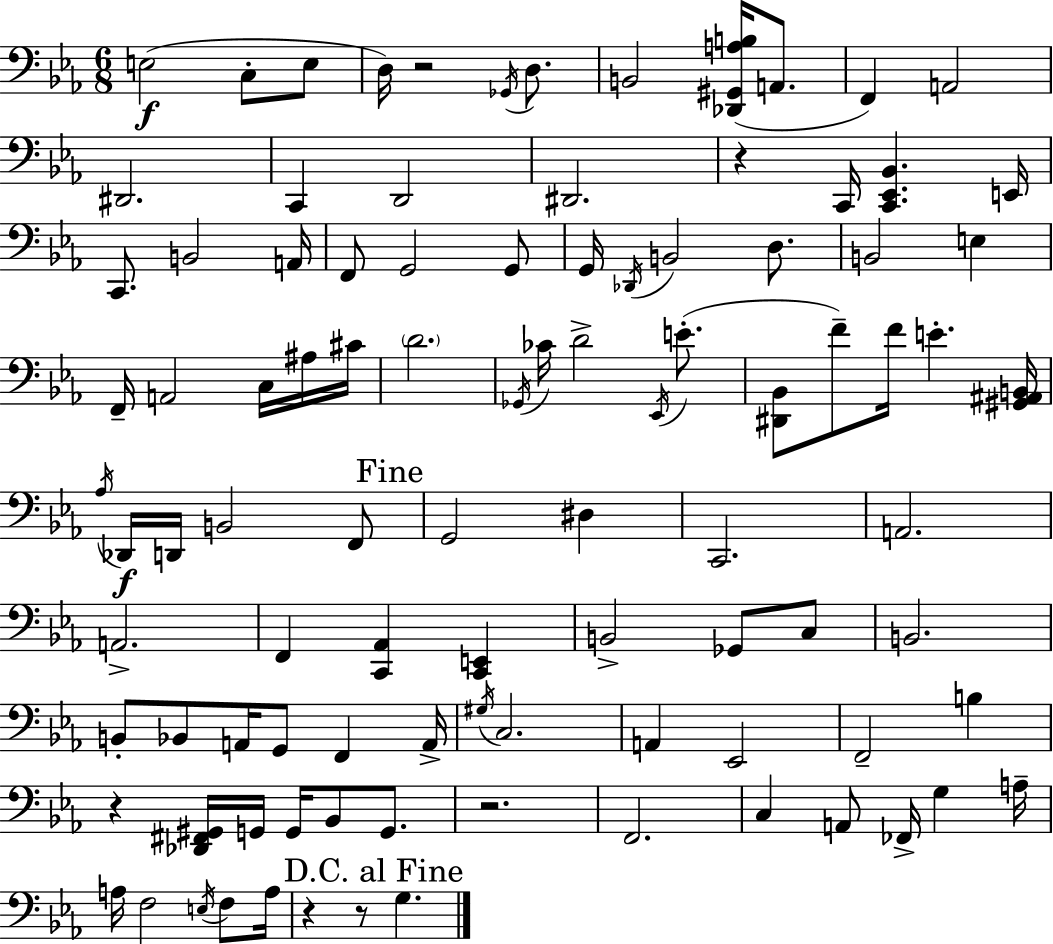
E3/h C3/e E3/e D3/s R/h {Gb2/s} D3/e. B2/h [Db2,G#2,A3,B3]/s A2/e. F2/q A2/h D#2/h. C2/q D2/h D#2/h. R/q C2/s [C2,Eb2,Bb2]/q. E2/s C2/e. B2/h A2/s F2/e G2/h G2/e G2/s {Db2/s} B2/h D3/e. B2/h E3/q F2/s A2/h C3/s A#3/s C#4/s D4/h. {Gb2/s} Cb4/s D4/h {Eb2/s} E4/e. [D#2,Bb2]/e F4/e F4/s E4/q. [G#2,A#2,B2]/s {Ab3/s} Db2/s D2/s B2/h F2/e G2/h D#3/q C2/h. A2/h. A2/h. F2/q [C2,Ab2]/q [C2,E2]/q B2/h Gb2/e C3/e B2/h. B2/e Bb2/e A2/s G2/e F2/q A2/s {G#3/s} C3/h. A2/q Eb2/h F2/h B3/q R/q [Db2,F#2,G#2]/s G2/s G2/s Bb2/e G2/e. R/h. F2/h. C3/q A2/e Fb2/s G3/q A3/s A3/s F3/h {E3/s} F3/e A3/s R/q R/e G3/q.